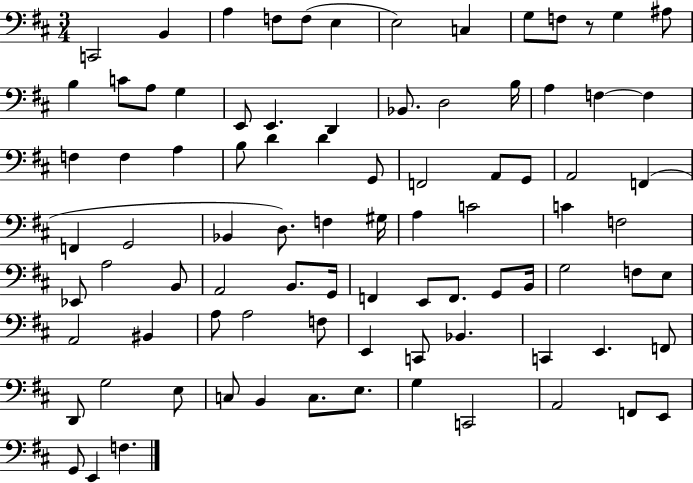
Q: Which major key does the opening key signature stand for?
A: D major